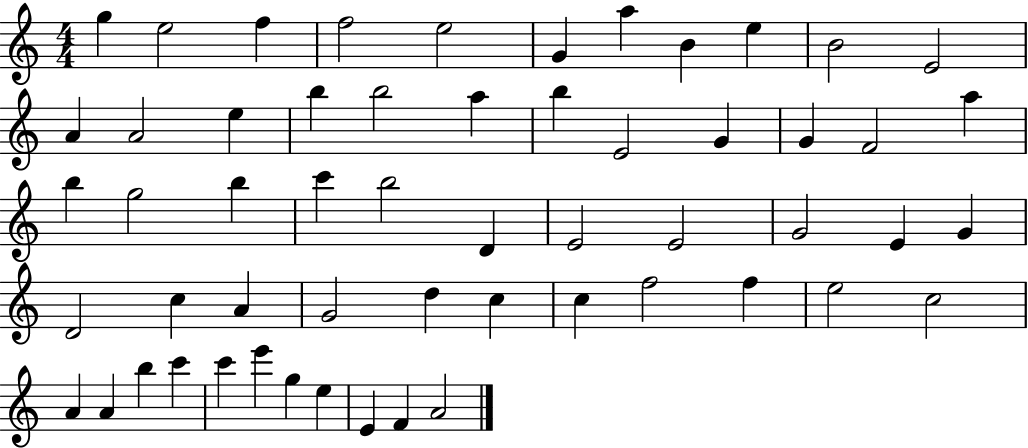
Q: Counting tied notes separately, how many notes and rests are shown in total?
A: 56